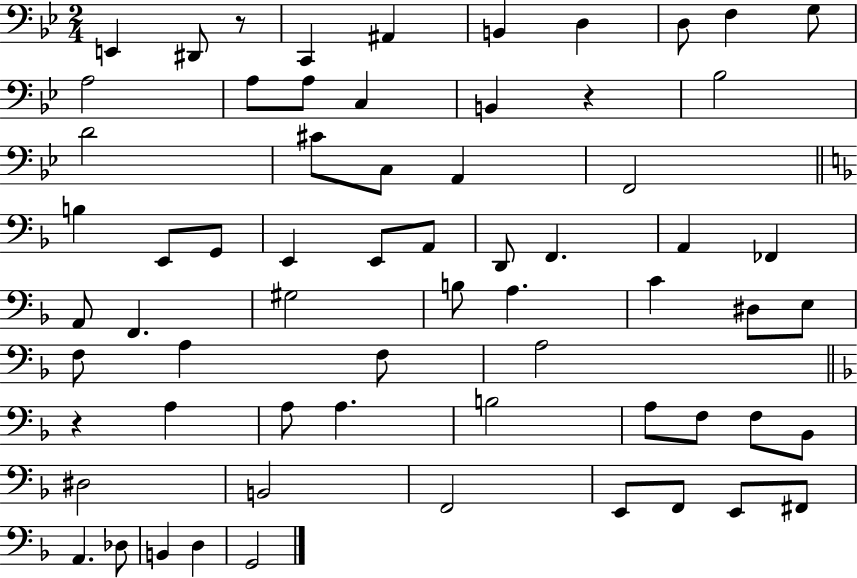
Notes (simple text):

E2/q D#2/e R/e C2/q A#2/q B2/q D3/q D3/e F3/q G3/e A3/h A3/e A3/e C3/q B2/q R/q Bb3/h D4/h C#4/e C3/e A2/q F2/h B3/q E2/e G2/e E2/q E2/e A2/e D2/e F2/q. A2/q Fb2/q A2/e F2/q. G#3/h B3/e A3/q. C4/q D#3/e E3/e F3/e A3/q F3/e A3/h R/q A3/q A3/e A3/q. B3/h A3/e F3/e F3/e Bb2/e D#3/h B2/h F2/h E2/e F2/e E2/e F#2/e A2/q. Db3/e B2/q D3/q G2/h